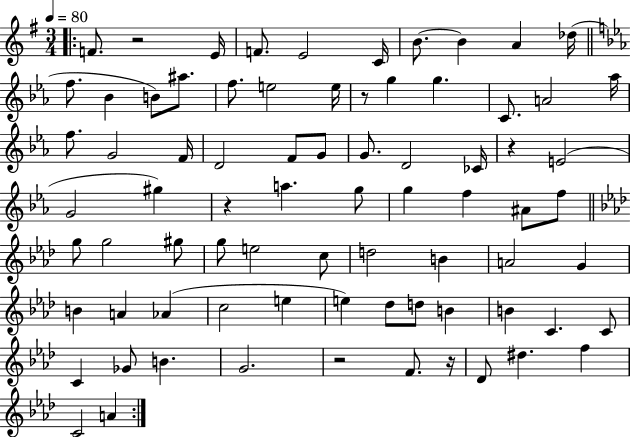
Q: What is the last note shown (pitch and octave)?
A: A4